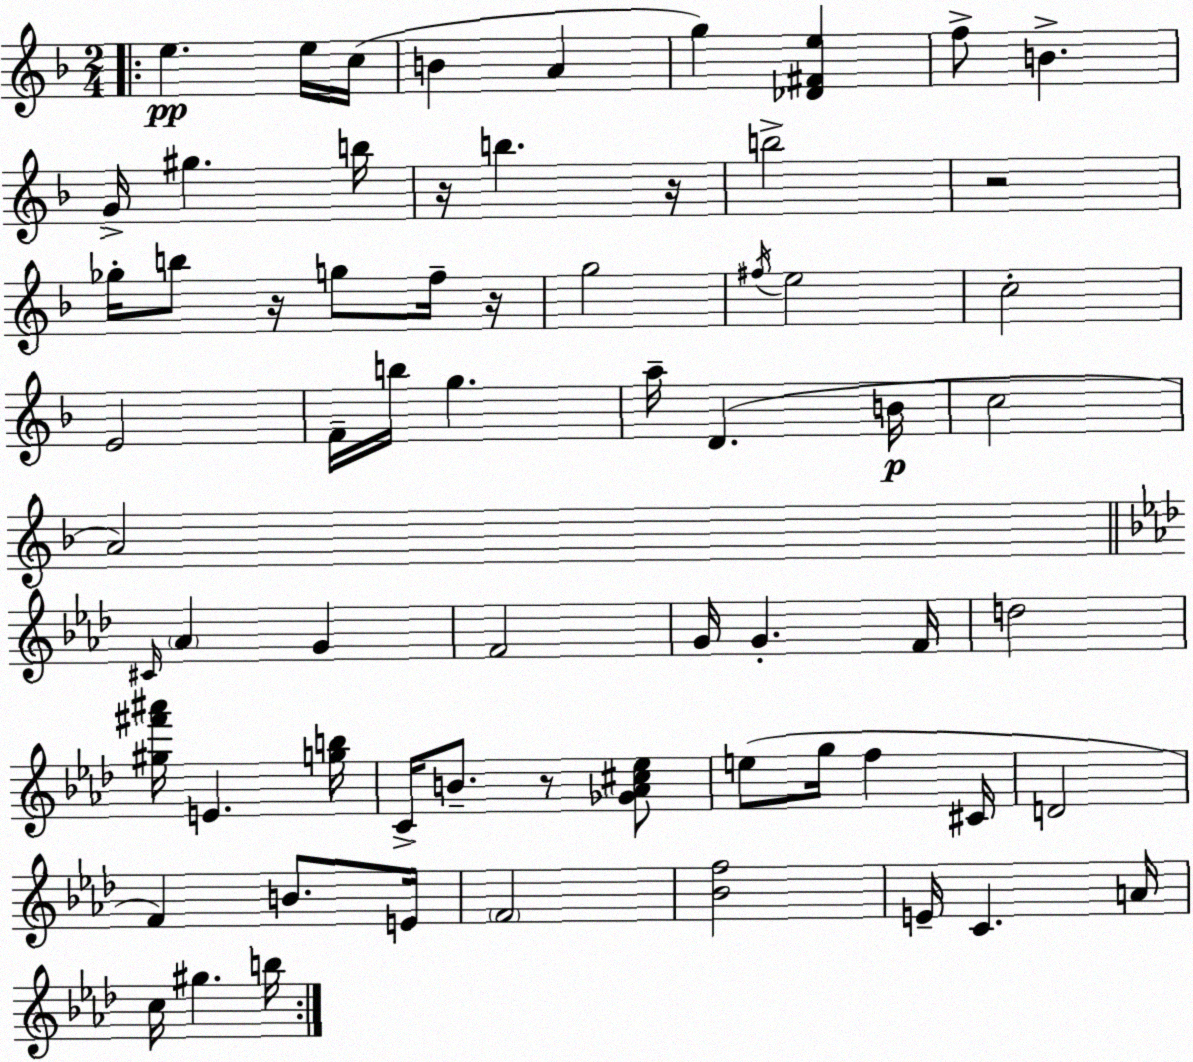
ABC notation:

X:1
T:
M:2/4
L:1/8
K:Dm
|: !pp!e3 e/2 (c/2 | =B2 A2 | g2) [_D^Fe]2 | !accent!f !accent!=B3 |
!accent!G/2 ^g3 =b/2 | z/2 =b3 z/2 | !accent!=b4 | z4 |
._g/2 =b z/2 =g !tenuto!f/2 z/2 | g4 | {/^f/2} e4 | .c4 |
E4 | !tenuto!F/2 =b/2 g3 | !tenuto!a/2 (D3 !p!=B/2 | c4 |
A4) ||
K:Ab
{^C/2} A2 G2 | F4 | G/2 .G3 F/2 | =d4 |
[^g^f'^a']/2 =E3 [=g=b]/2 | !accent!C/2 !tenuto!=B3/2 z [_GA^ce] | (=e g/2 f2 ^C/2 | =D4 |
F2) =B3/2 =E/2 | F4 | [Bf]4 | !tenuto!=E/2 C3 =A/2 |
c/2 ^g3 =b/2 :|